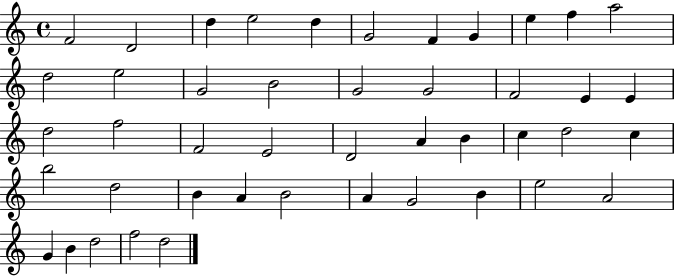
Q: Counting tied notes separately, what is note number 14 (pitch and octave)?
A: G4